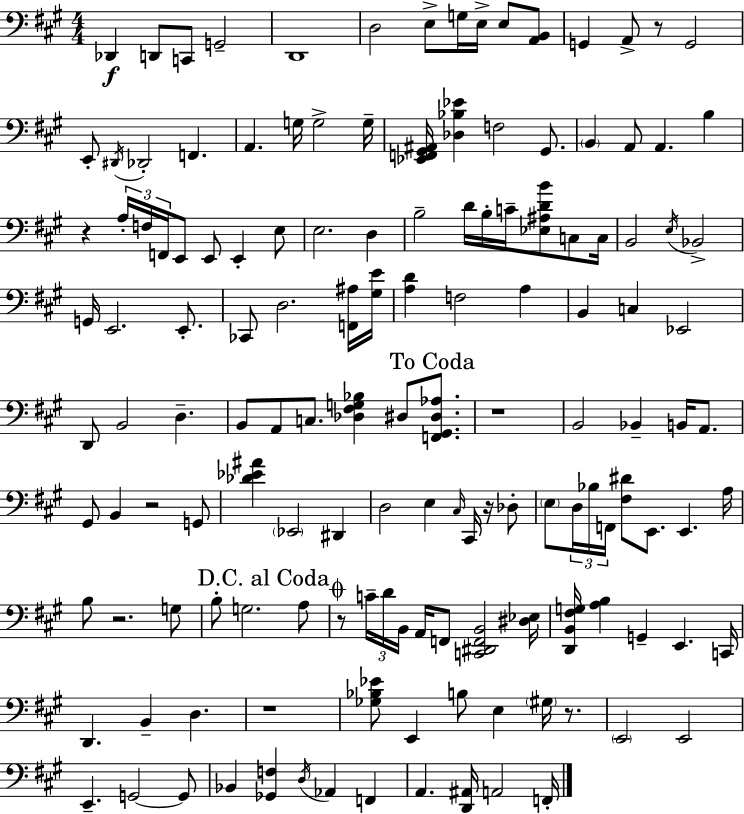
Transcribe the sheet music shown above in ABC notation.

X:1
T:
M:4/4
L:1/8
K:A clef=bass
!f!_D,,2 =D,, =C,, !tenuto!=G,,4 | D,,8 | D,4 !accent!E, =G,/2 !accent!E,/2 E, [A,,B,,] | =G,,2 !accent!A,, z =G,,4 |
.E,, {/^D,,/2} ._D,,4 =F,,3 | A,,3 =G,/2 !accent!=G,4 !tenuto!=G,/2 | [_E,,=F,,G,,^A,,]/2 [_D,_B,_E]2 =F,4 G,,3/2 | B,,2 A,, A,,3 B,2 |
z2 (3.A,/2 =F,/2 =F,,/2 E,, E,, .E,,2 E, | E,6 D,2 | !tenuto!B,4 D/2 .B,/2 !tenuto!=C/2 [_E,^A,DB] =C, =C,/2 | B,,4 {/E,/2} !accent!_B,,4 |
=G,,/2 E,,6 .E,,3/2 | _C,, D,6 [=F,,^A,]/2 [G,E]/2 | [A,D]2 =F,4 A,2 | B,,2 =C,2 _E,,4 |
D,, B,,4 !tenuto!D,3 | B,, A,, =C,3/2 [_D,F,=G,_B,]2 ^D, [=F,,^G,,^D,_A,]3/2 "^To Coda"| z8 | B,,4 !tenuto!_B,,2 =B,,/2 A,,3/2 |
G,, B,,2 z4 =G,, | [_D_E^A]2 _E,,4 ^D,,2 | D,4 E,2 {C,/2} C,,/2 z/2 ._D, | E, (3D,/2 _B,/2 =F,,/2 [^F,^D] E,,3/2 E,,3 A,/2 |
B, z6 =G, | .B, =G,6 A, "^D.C. al Coda"| !coda!z (3!tenuto!=C/2 D/2 B,,/2 A,,/2 =F,, [=C,,^D,,=F,,B,,]4 [^D,_E,]/2 | [D,,B,,F,=G,]/2 [A,B,]2 !tenuto!=G,,2 E,,3 =C,,/2 |
D,,3 !tenuto!B,,2 D,3 | z8 | [_G,_B,_E] =E,,2 =B, =E,2 ^G,/2 z3/2 | E,,4 E,,4 |
!tenuto!E,,3 =G,,4- =G,, | _B,,2 [_G,,=F,]2 {/D,/2} _A,,2 =F,,2 | A,,3 [D,,^A,,]/2 =A,,4 .=F,,/2 |]